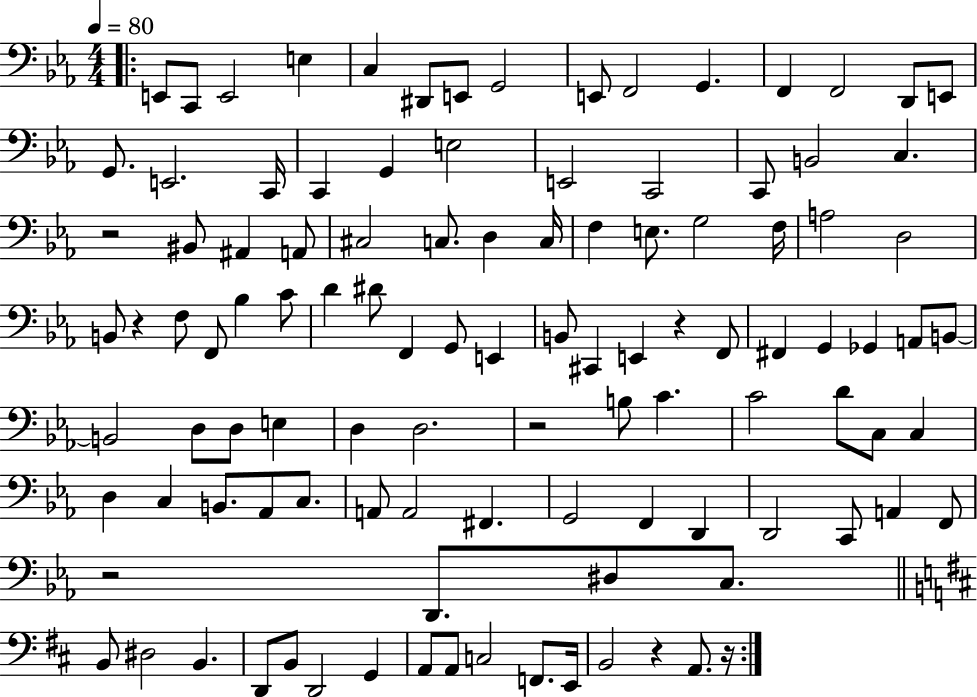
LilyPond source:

{
  \clef bass
  \numericTimeSignature
  \time 4/4
  \key ees \major
  \tempo 4 = 80
  \repeat volta 2 { \bar ".|:" e,8 c,8 e,2 e4 | c4 dis,8 e,8 g,2 | e,8 f,2 g,4. | f,4 f,2 d,8 e,8 | \break g,8. e,2. c,16 | c,4 g,4 e2 | e,2 c,2 | c,8 b,2 c4. | \break r2 bis,8 ais,4 a,8 | cis2 c8. d4 c16 | f4 e8. g2 f16 | a2 d2 | \break b,8 r4 f8 f,8 bes4 c'8 | d'4 dis'8 f,4 g,8 e,4 | b,8 cis,4 e,4 r4 f,8 | fis,4 g,4 ges,4 a,8 b,8~ | \break b,2 d8 d8 e4 | d4 d2. | r2 b8 c'4. | c'2 d'8 c8 c4 | \break d4 c4 b,8. aes,8 c8. | a,8 a,2 fis,4. | g,2 f,4 d,4 | d,2 c,8 a,4 f,8 | \break r2 d,8. dis8 c8. | \bar "||" \break \key d \major b,8 dis2 b,4. | d,8 b,8 d,2 g,4 | a,8 a,8 c2 f,8. e,16 | b,2 r4 a,8. r16 | \break }
}